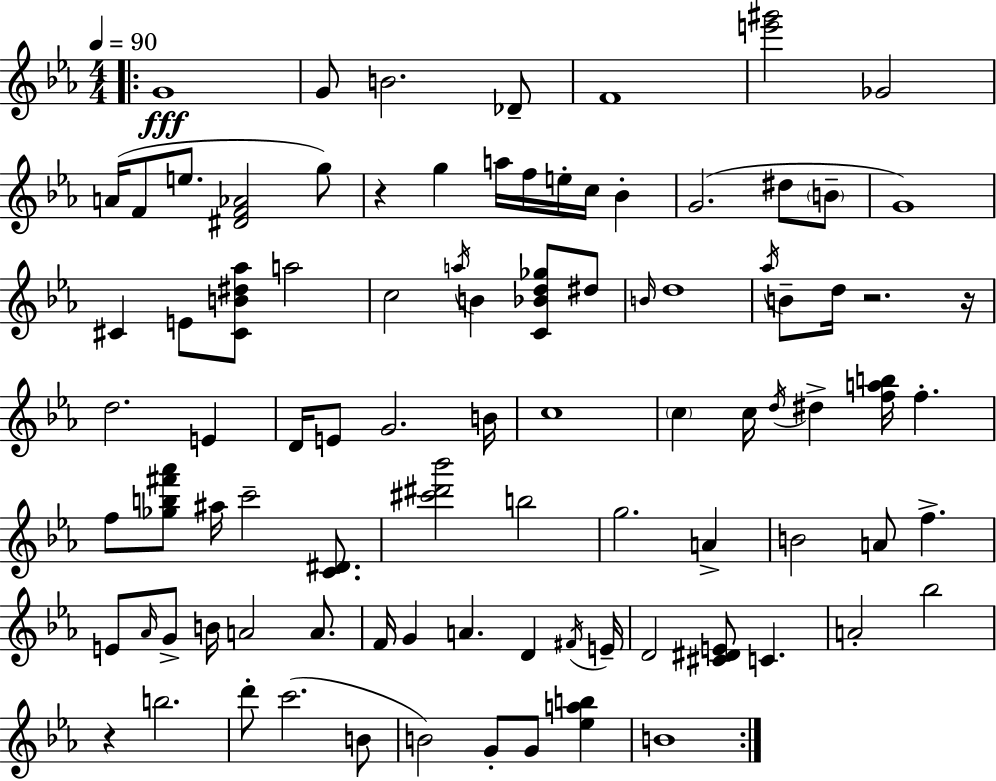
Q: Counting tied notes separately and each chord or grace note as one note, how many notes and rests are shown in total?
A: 91